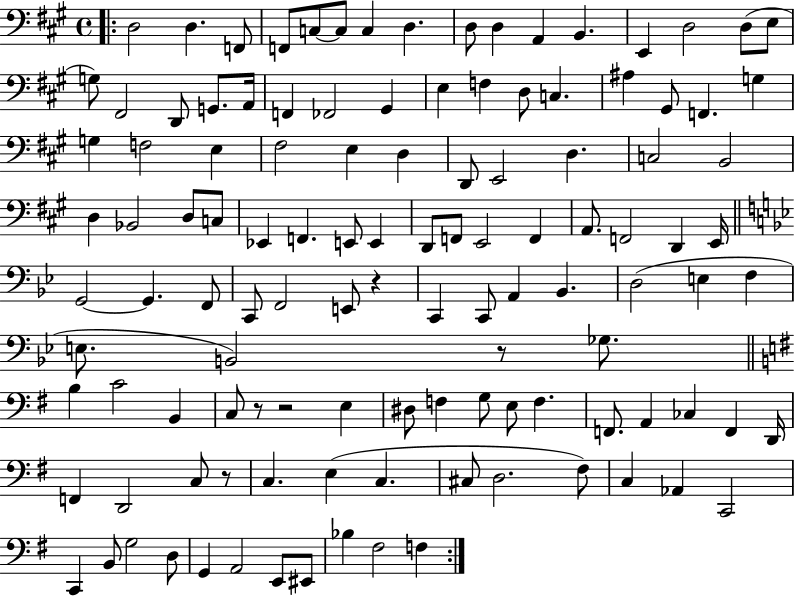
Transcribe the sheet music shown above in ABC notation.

X:1
T:
M:C
L:1/8
K:A clef=bass
|: D,4 D,3 =F,, | =F,, =C,- =C, =C,2 D,3 | D, D,2 A,,2 B,,3 | E,,2 D,4 (D, E, |
=G,) F,,4 D,, =G,,3/2 A,,/2 | =F,,2 _F,,4 G,,2 | E,2 =F,2 D, =C,3 | ^A,2 G,, =F,,3 =G,2 |
=G,2 =F,4 E,2 | F,4 E,2 D,2 | D,, E,,4 D,3 | =C,4 B,,4 |
D,2 _B,,4 D, =C, | _E,,2 =F,,3 =E,, =E,,2 | D,, =F,, E,,4 =F,,2 | A,,3/2 =F,,4 D,,2 E,,/2 ||
K:Bb clef=bass
G,,4- G,,3 F,, | C,, F,,4 =E,, z2 | C,,2 C,, A,,2 B,,3 | (D,4 =E,2 F,2 |
=E,3/2 =B,,4) z _G,3/2 ||
K:Em clef=bass
B,2 C4 B,,2 | C, z z4 E,2 | ^D, =F,2 G, E, =F,3 | =F,,3/2 A,,2 _C,2 =F,,2 D,,/2 |
=F,,2 D,,4 C, z | C,3 (E,2 C,3 | ^C, D,6 F,) | C,2 _A,,2 C,,4 |
C,,2 B,, G,4 D, | G,,2 A,,4 E,, ^E,, | _B,2 F,4 =F,2 :|